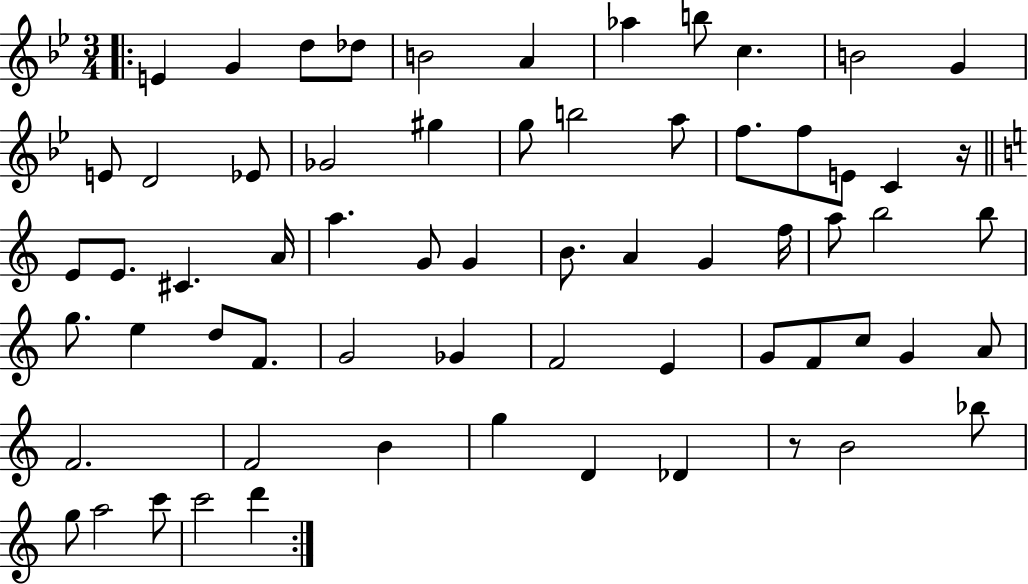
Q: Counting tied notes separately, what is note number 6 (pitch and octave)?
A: A4